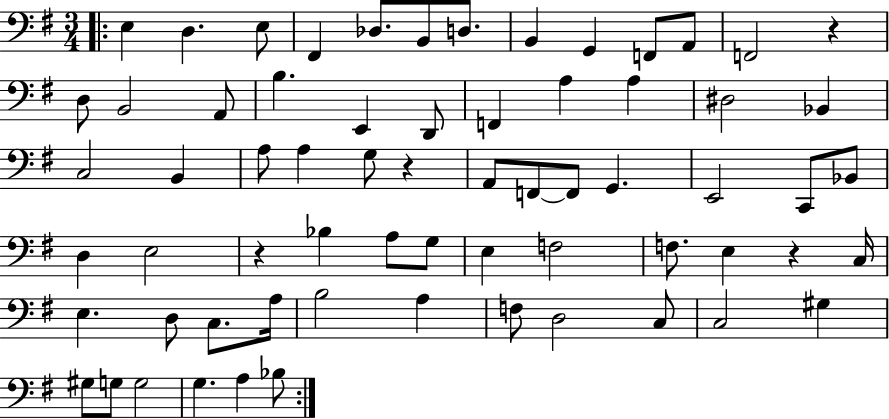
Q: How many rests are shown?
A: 4